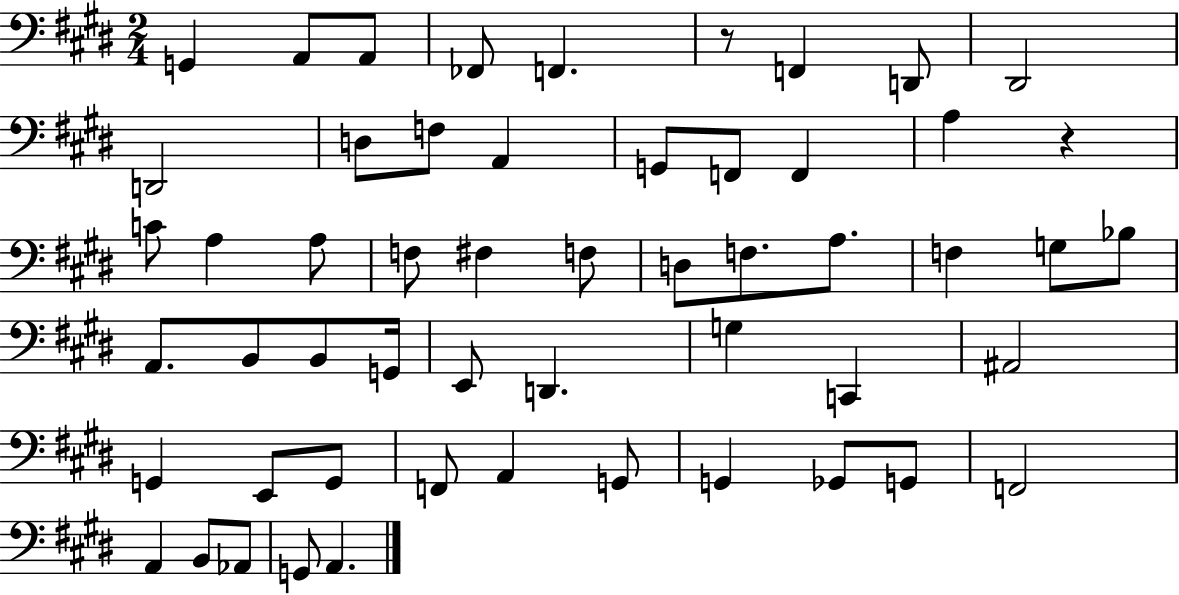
{
  \clef bass
  \numericTimeSignature
  \time 2/4
  \key e \major
  g,4 a,8 a,8 | fes,8 f,4. | r8 f,4 d,8 | dis,2 | \break d,2 | d8 f8 a,4 | g,8 f,8 f,4 | a4 r4 | \break c'8 a4 a8 | f8 fis4 f8 | d8 f8. a8. | f4 g8 bes8 | \break a,8. b,8 b,8 g,16 | e,8 d,4. | g4 c,4 | ais,2 | \break g,4 e,8 g,8 | f,8 a,4 g,8 | g,4 ges,8 g,8 | f,2 | \break a,4 b,8 aes,8 | g,8 a,4. | \bar "|."
}